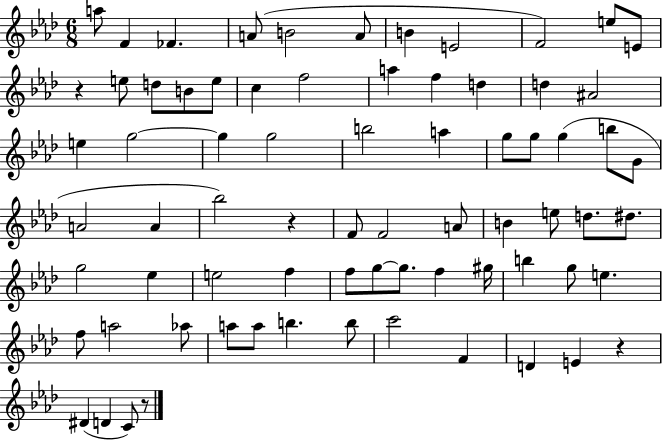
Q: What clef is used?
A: treble